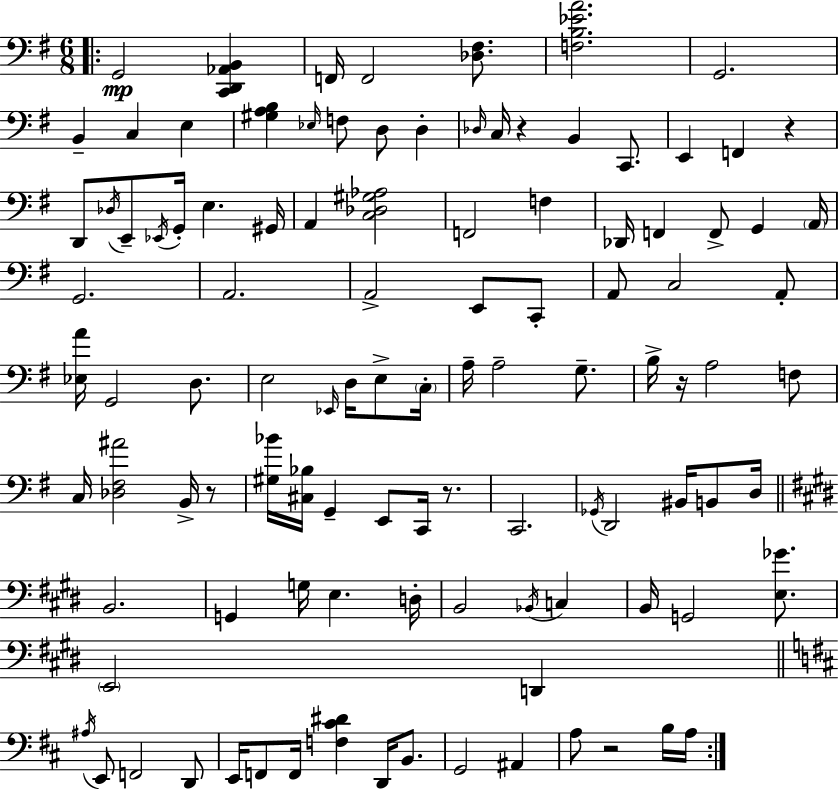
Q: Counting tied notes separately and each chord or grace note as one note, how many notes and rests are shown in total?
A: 107